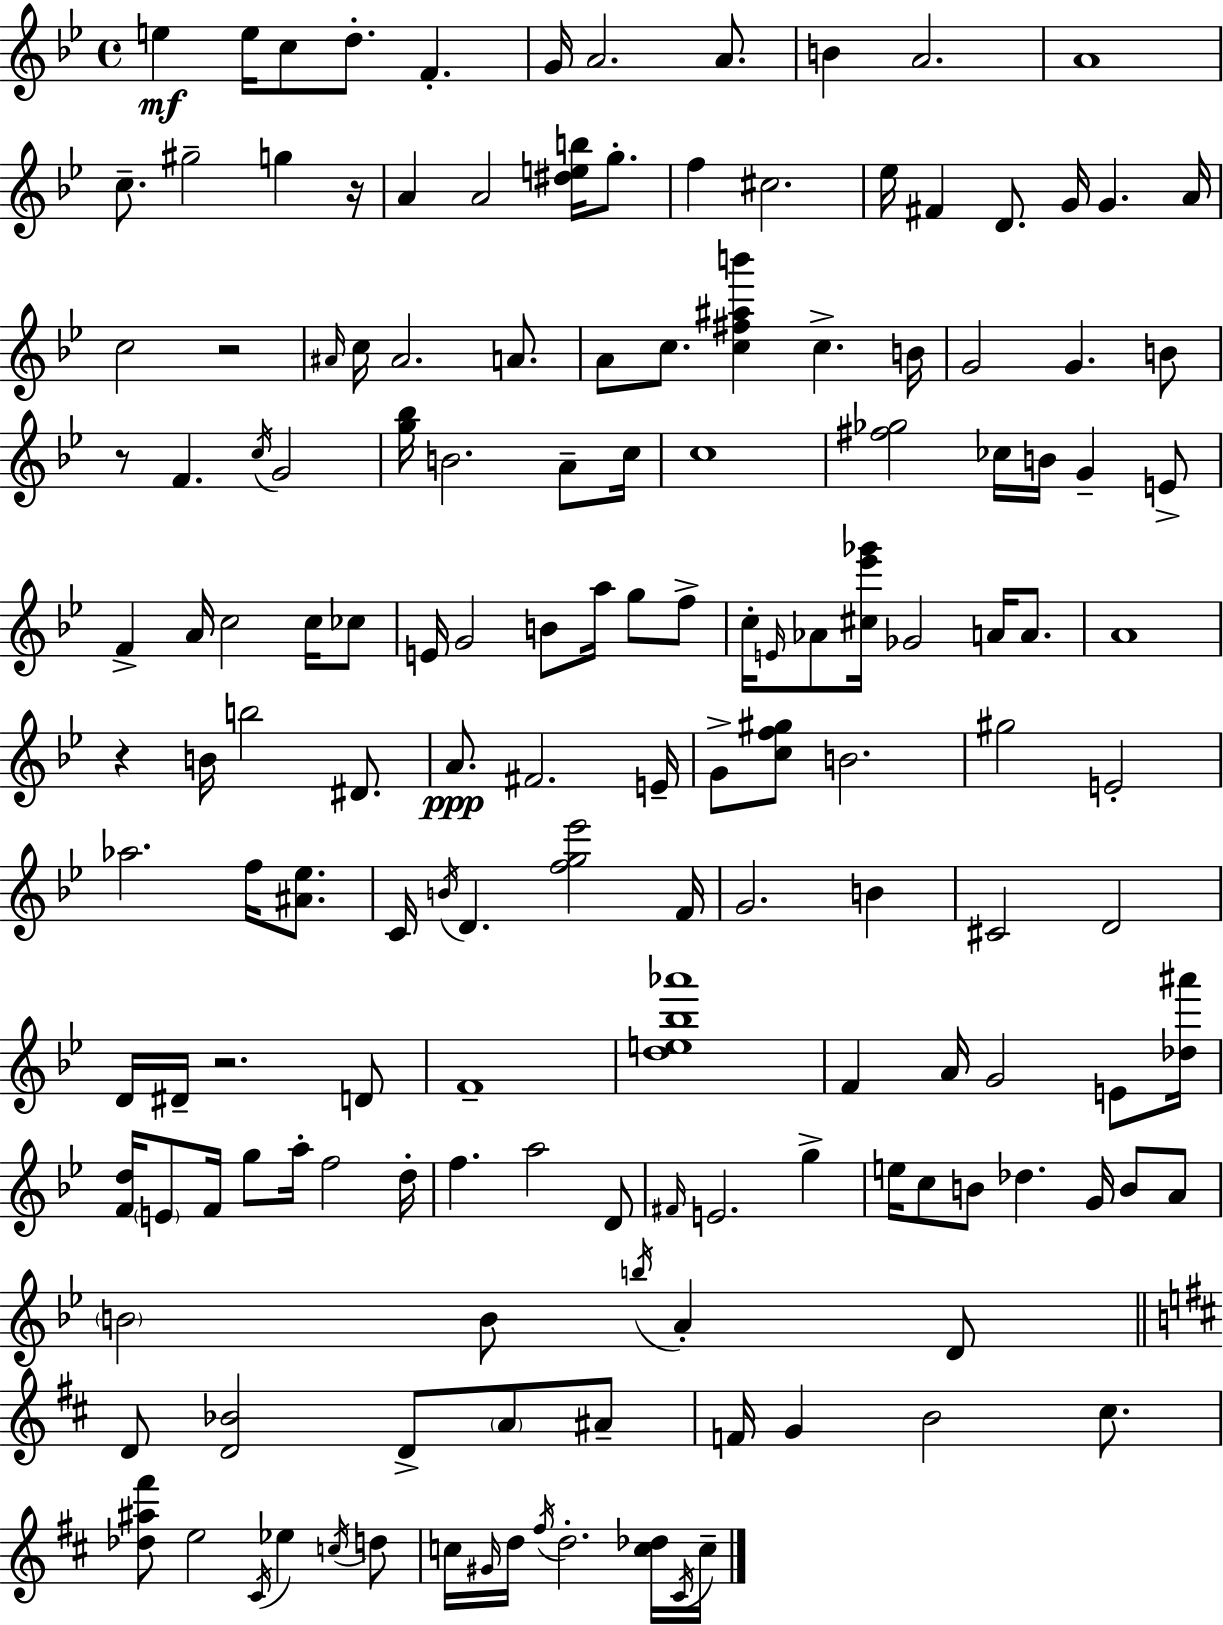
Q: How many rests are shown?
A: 5